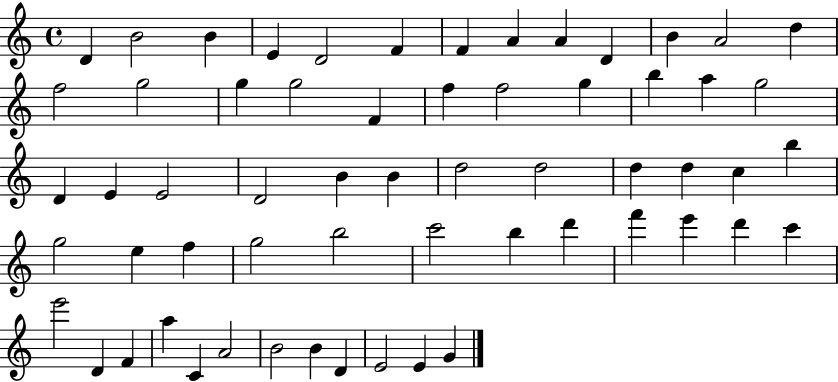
D4/q B4/h B4/q E4/q D4/h F4/q F4/q A4/q A4/q D4/q B4/q A4/h D5/q F5/h G5/h G5/q G5/h F4/q F5/q F5/h G5/q B5/q A5/q G5/h D4/q E4/q E4/h D4/h B4/q B4/q D5/h D5/h D5/q D5/q C5/q B5/q G5/h E5/q F5/q G5/h B5/h C6/h B5/q D6/q F6/q E6/q D6/q C6/q E6/h D4/q F4/q A5/q C4/q A4/h B4/h B4/q D4/q E4/h E4/q G4/q